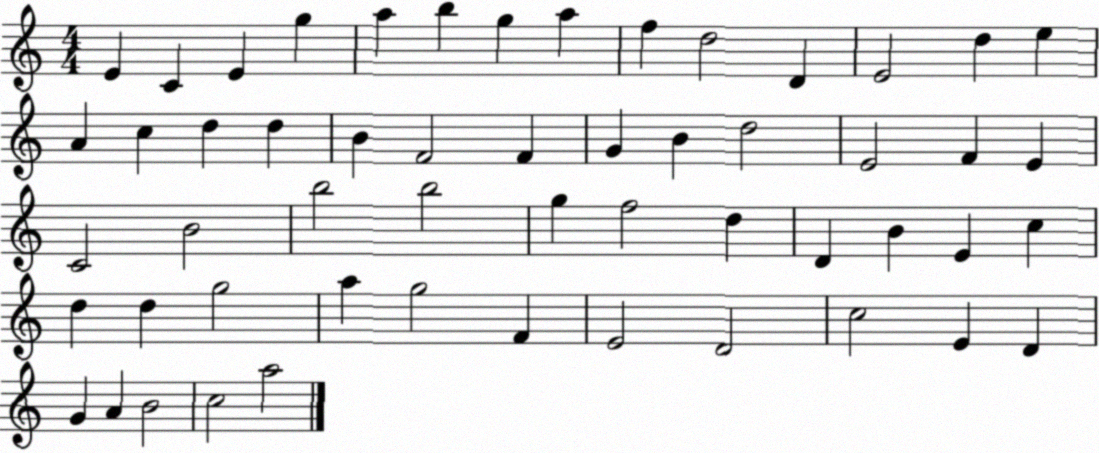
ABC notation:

X:1
T:
M:4/4
L:1/8
K:C
E2 C2 E2 g2 | a2 b2 g2 a2 | f2 d4 D2 | E4 d2 e2 |
A2 c2 d2 d2 | B2 F4 F2 | G2 B2 d4 | E4 F2 E2 |
C4 B4 | b4 b4 | g2 f4 d2 | D2 B2 E2 c2 |
d2 d2 g4 | a2 g4 F2 | E4 D4 | c4 E2 D2 |
G2 A2 B4 | c4 a4 |]